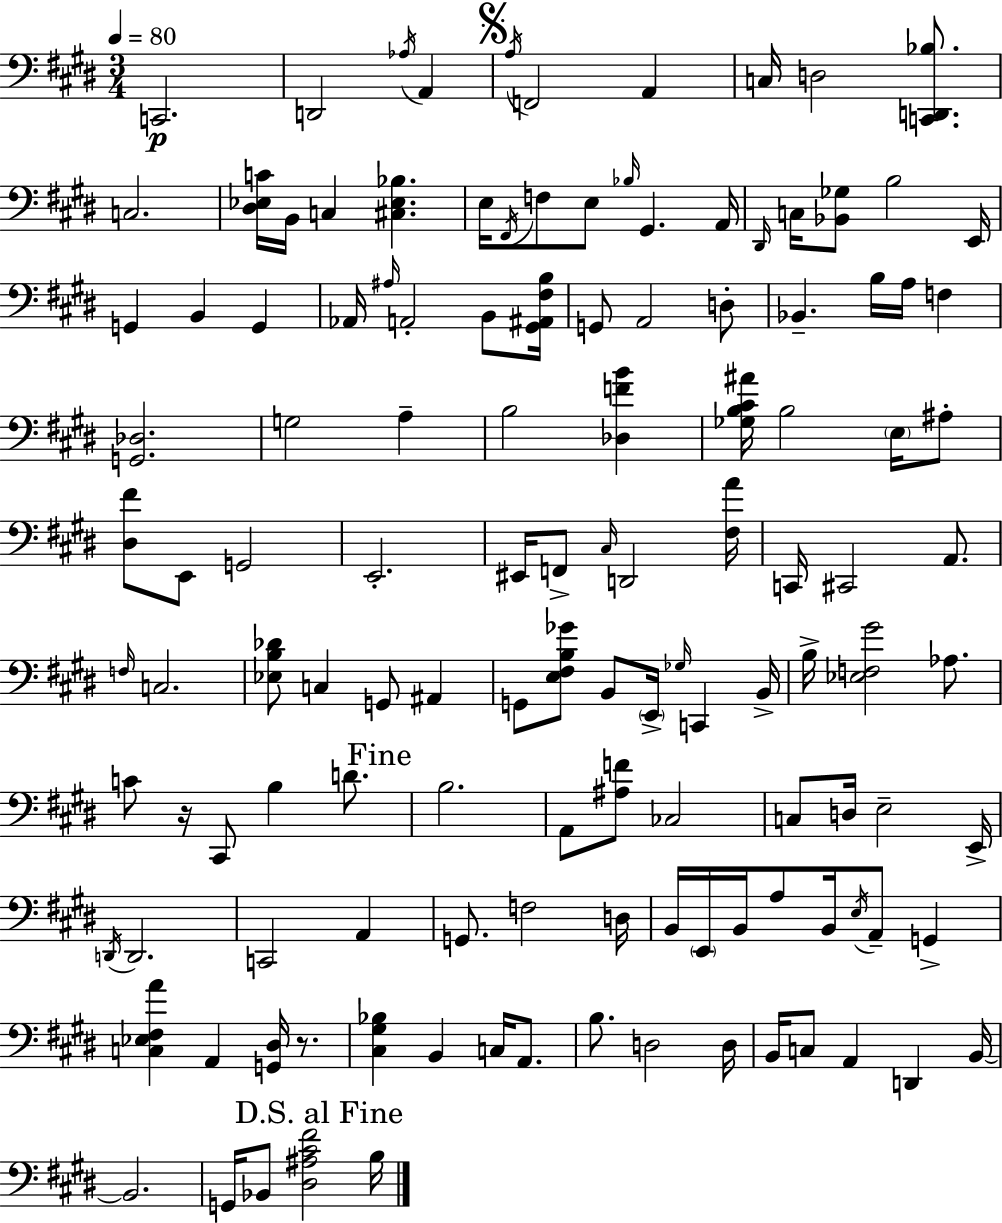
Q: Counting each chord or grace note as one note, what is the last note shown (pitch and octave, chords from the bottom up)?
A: B3